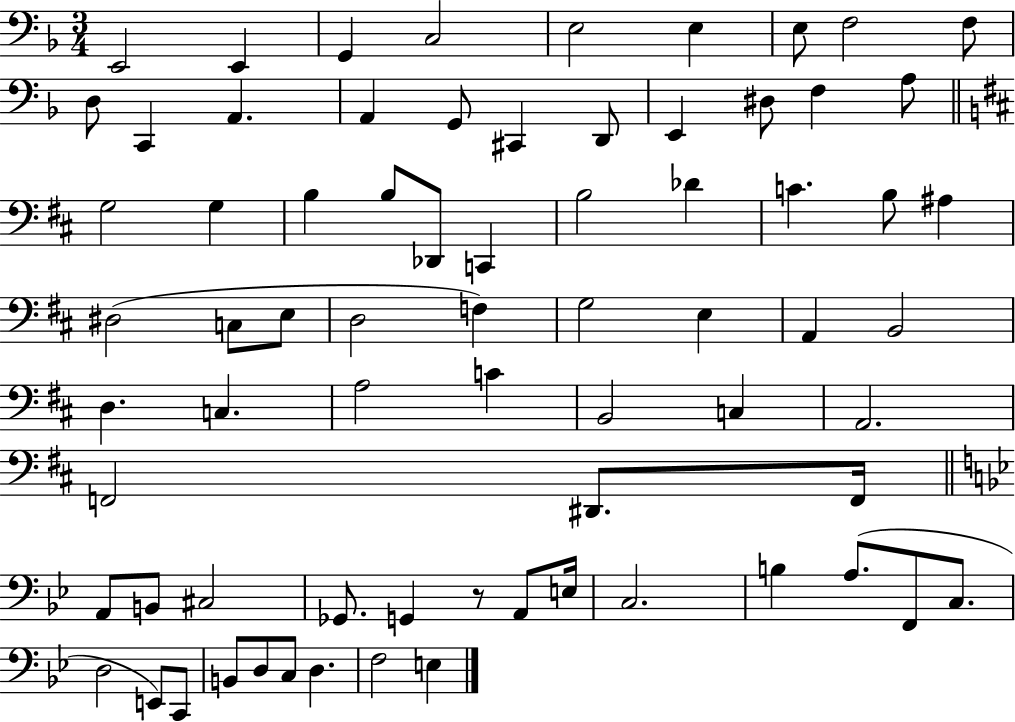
E2/h E2/q G2/q C3/h E3/h E3/q E3/e F3/h F3/e D3/e C2/q A2/q. A2/q G2/e C#2/q D2/e E2/q D#3/e F3/q A3/e G3/h G3/q B3/q B3/e Db2/e C2/q B3/h Db4/q C4/q. B3/e A#3/q D#3/h C3/e E3/e D3/h F3/q G3/h E3/q A2/q B2/h D3/q. C3/q. A3/h C4/q B2/h C3/q A2/h. F2/h D#2/e. F2/s A2/e B2/e C#3/h Gb2/e. G2/q R/e A2/e E3/s C3/h. B3/q A3/e. F2/e C3/e. D3/h E2/e C2/e B2/e D3/e C3/e D3/q. F3/h E3/q